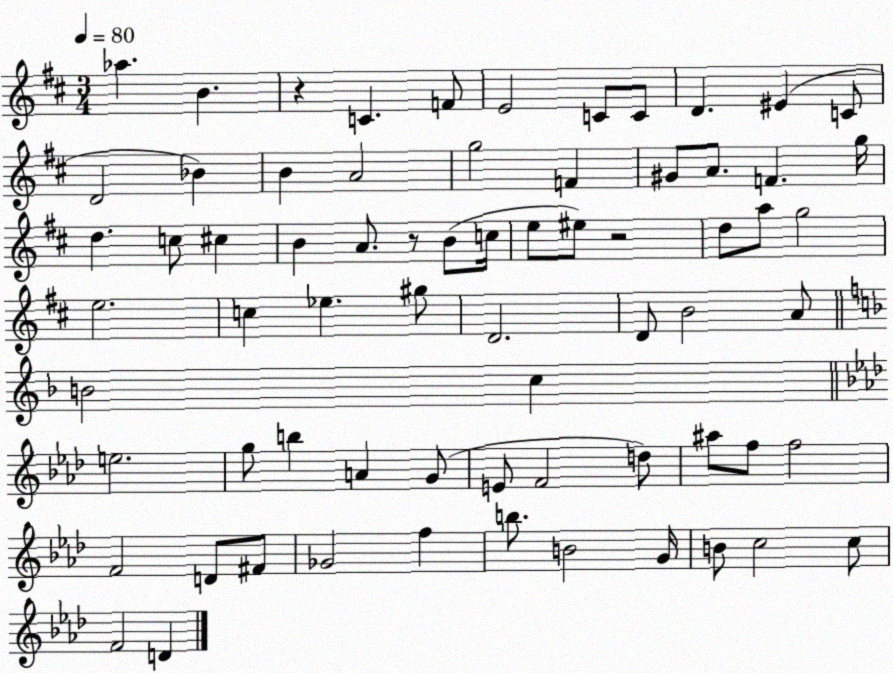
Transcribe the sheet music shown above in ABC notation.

X:1
T:
M:3/4
L:1/8
Q:1/4=80
K:D
_a3 B3 | z2 =C3 =F | E4 =C =C | D3 (^E2 =C |
D4 _B2) | B2 A4 | g4 =F2 | ^G A3/2 =F3 =g/2 |
d3 =c ^c2 | B2 A3/2 z (B =c/2 | e ^e) z4 | d a g4 |
e6 | =c2 _e3 ^g | D6 | D B4 A ||
K:Dm
=B4 c2 ||
K:Ab
=e6 | g =b2 =A2 (G | =E F4 =d) | ^a f f4 |
F4 =D ^F | _G4 f2 | =b3/2 =B4 G/2 | =B c4 c |
F4 =D2 |]